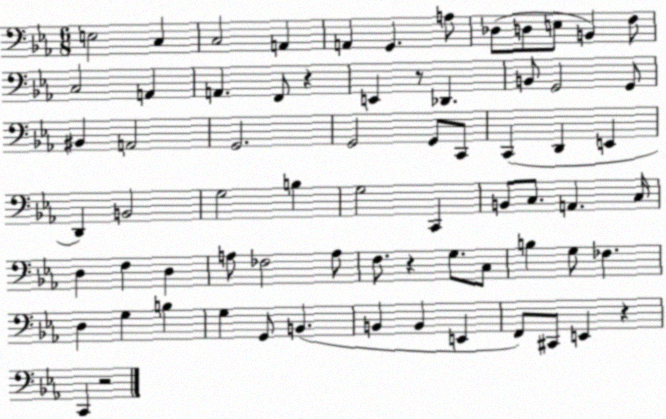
X:1
T:
M:6/8
L:1/8
K:Eb clef=bass
=E,4 C,2 | C,4 =A,,2 | =A,,2 G,,3 =A, | (_D, =D, =E, =B,,2) F, |
C,4 =A,,2 | =A,,3 F,, z2 | =E,,2 z _D,,3 | =B,, G,,4 G,, |
^B,,2 =A,,4 | G,,6 | G,,4 G,, C,, | (C,,2 D,,2 =E,,2 |
D,,2) =B,,4 | G,4 =B,2 | G,4 C,,2 | =B,, C,3/2 =A,,3 C,/2 |
D,2 F,2 D,2 | =A, _F,4 =A, | F,3/2 z2 G,3/2 C, | =B,2 G, _F,3 |
D,2 G,2 =B,2 | G,2 G,, (=B,,3 | =B,,2 =B,,2 =E,,2 | F,,) ^C,, =E,,2 z2 |
C,,2 z4 |]